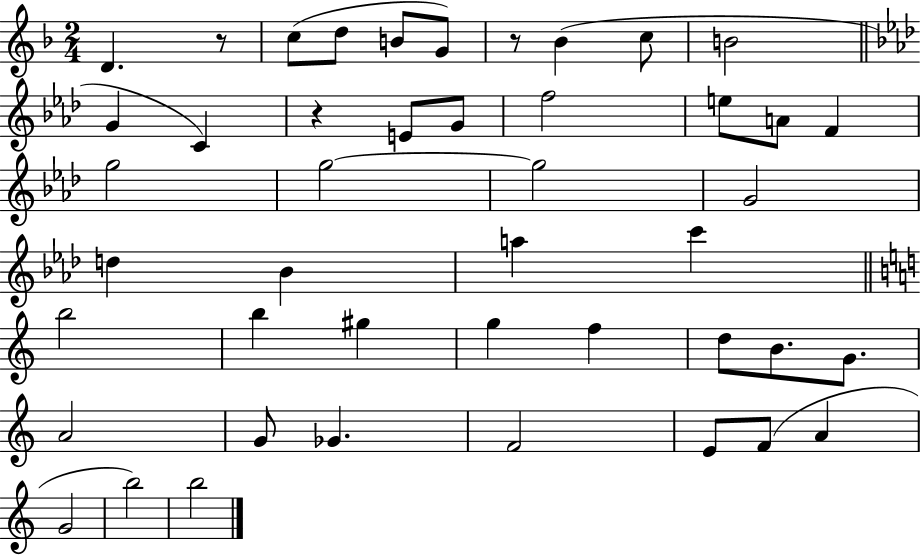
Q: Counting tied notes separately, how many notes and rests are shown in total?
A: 45